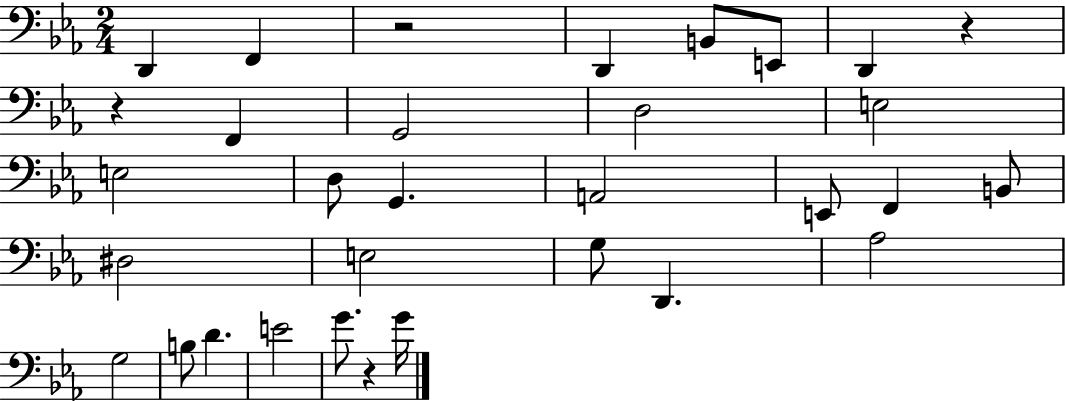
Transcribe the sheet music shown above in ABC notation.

X:1
T:
M:2/4
L:1/8
K:Eb clef=bass
D,,2 F,,2 | z4 | D,,2 =B,, =E,, | D,,2 z2 |
z2 F,,2 | G,,4 | D,4 | =E,4 |
=E,4 | D, G,,3 | =A,,4 | =E,, F,,2 =B,, |
^D,4 | =E,4 | G, D,,3 | A,4 |
G,4 | =B, D3 | =E4 | G3/2 z2 G/2 |]